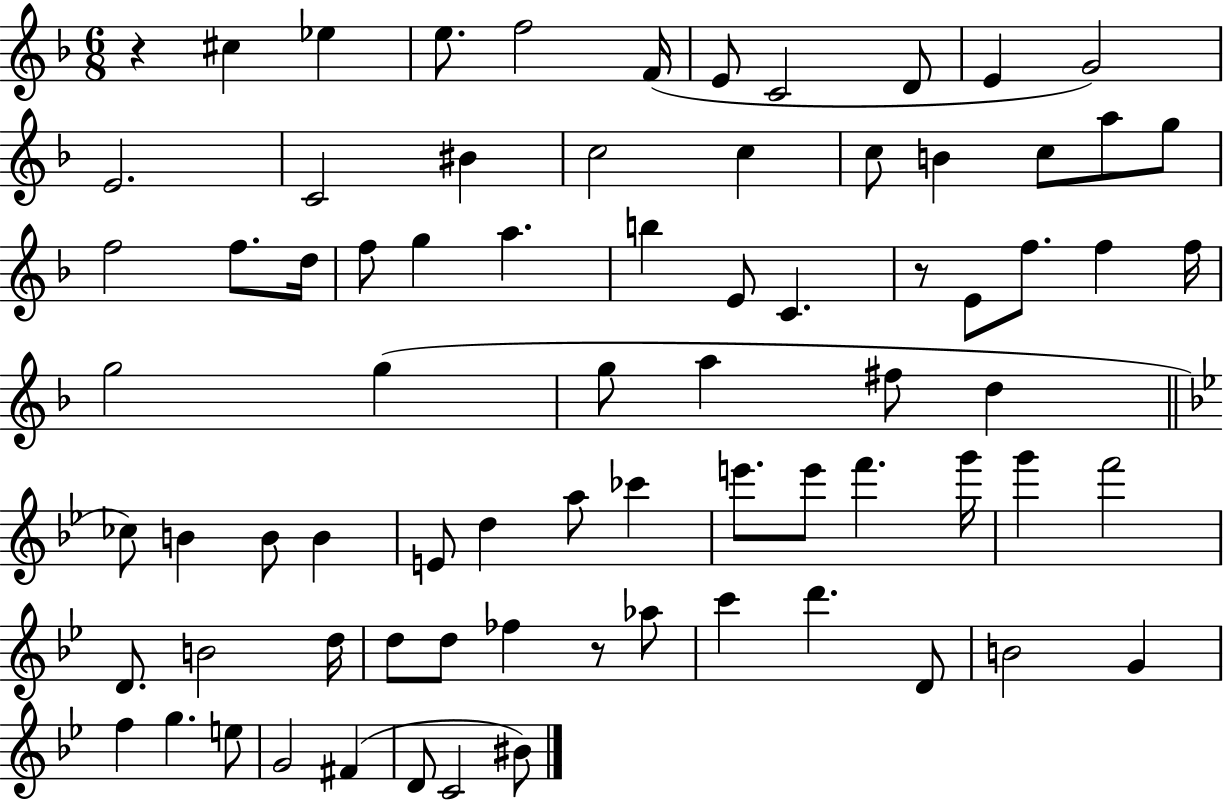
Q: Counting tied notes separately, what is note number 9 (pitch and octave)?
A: E4